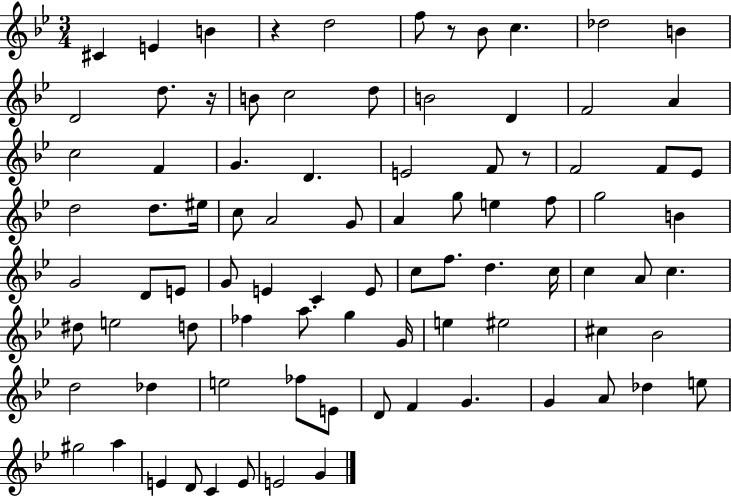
C#4/q E4/q B4/q R/q D5/h F5/e R/e Bb4/e C5/q. Db5/h B4/q D4/h D5/e. R/s B4/e C5/h D5/e B4/h D4/q F4/h A4/q C5/h F4/q G4/q. D4/q. E4/h F4/e R/e F4/h F4/e Eb4/e D5/h D5/e. E#5/s C5/e A4/h G4/e A4/q G5/e E5/q F5/e G5/h B4/q G4/h D4/e E4/e G4/e E4/q C4/q E4/e C5/e F5/e. D5/q. C5/s C5/q A4/e C5/q. D#5/e E5/h D5/e Fb5/q A5/e. G5/q G4/s E5/q E#5/h C#5/q Bb4/h D5/h Db5/q E5/h Fb5/e E4/e D4/e F4/q G4/q. G4/q A4/e Db5/q E5/e G#5/h A5/q E4/q D4/e C4/q E4/e E4/h G4/q